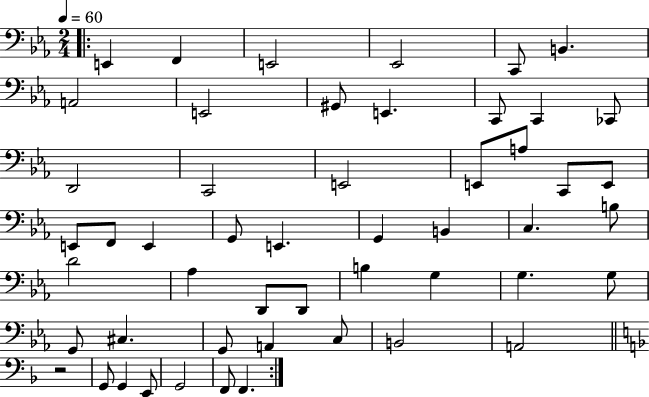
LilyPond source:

{
  \clef bass
  \numericTimeSignature
  \time 2/4
  \key ees \major
  \tempo 4 = 60
  \repeat volta 2 { \bar ".|:" e,4 f,4 | e,2 | ees,2 | c,8 b,4. | \break a,2 | e,2 | gis,8 e,4. | c,8 c,4 ces,8 | \break d,2 | c,2 | e,2 | e,8 a8 c,8 e,8 | \break e,8 f,8 e,4 | g,8 e,4. | g,4 b,4 | c4. b8 | \break d'2 | aes4 d,8 d,8 | b4 g4 | g4. g8 | \break g,8 cis4. | g,8 a,4 c8 | b,2 | a,2 | \break \bar "||" \break \key f \major r2 | g,8 g,4 e,8 | g,2 | f,8 f,4. | \break }
}